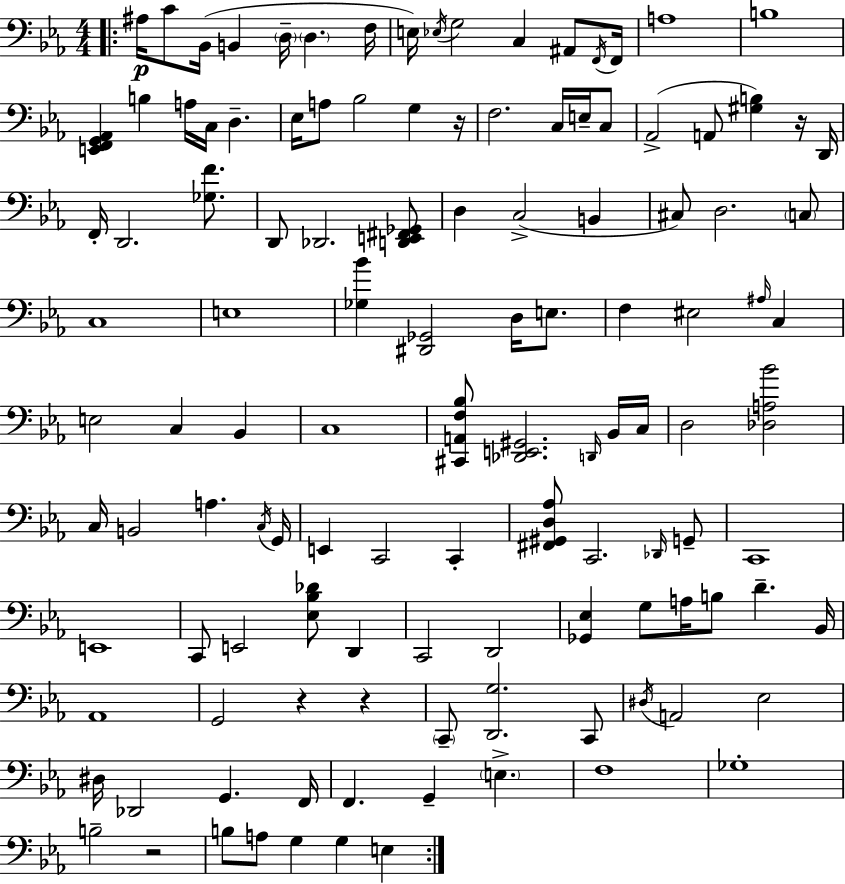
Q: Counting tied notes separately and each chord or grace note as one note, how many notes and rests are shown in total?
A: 120